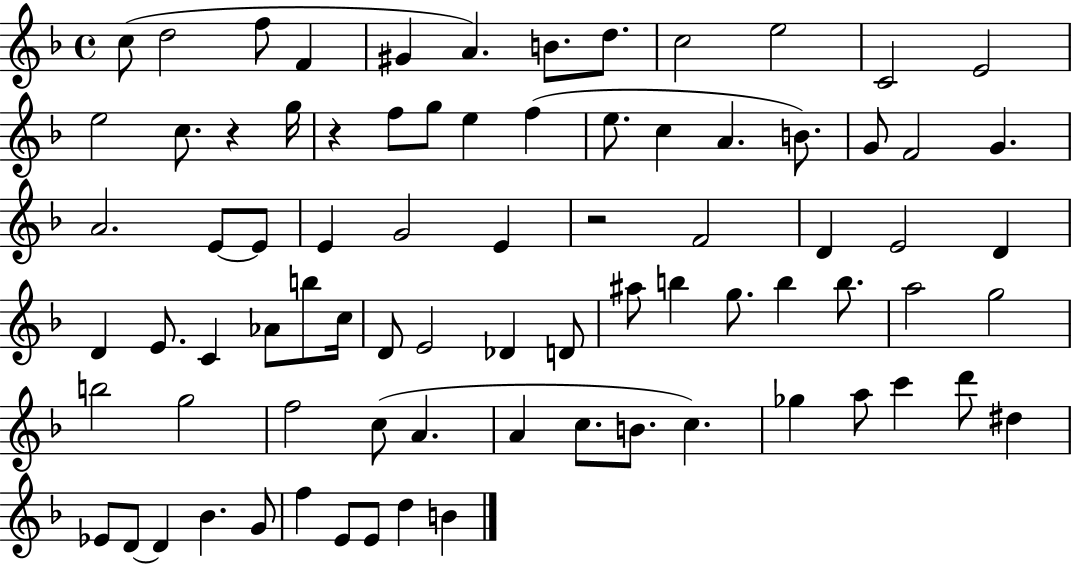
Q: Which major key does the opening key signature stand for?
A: F major